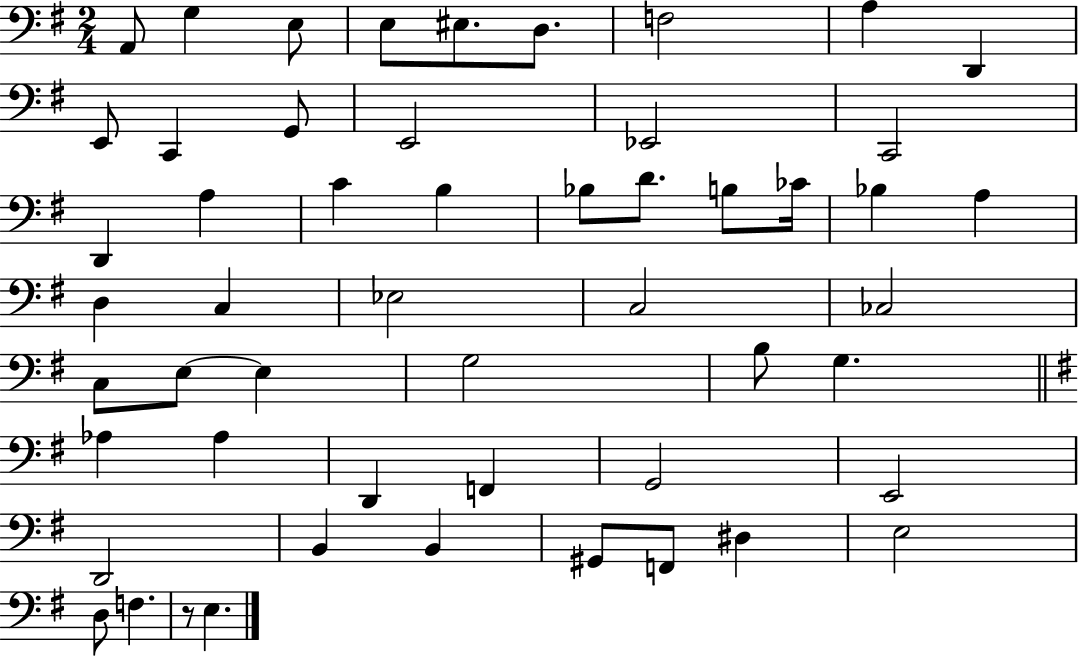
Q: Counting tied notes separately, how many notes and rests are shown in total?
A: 53